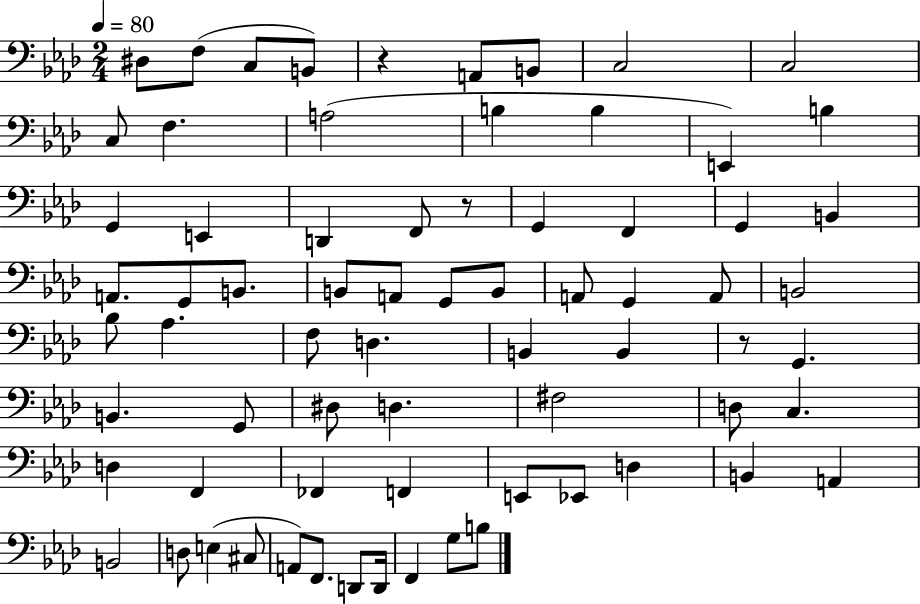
D#3/e F3/e C3/e B2/e R/q A2/e B2/e C3/h C3/h C3/e F3/q. A3/h B3/q B3/q E2/q B3/q G2/q E2/q D2/q F2/e R/e G2/q F2/q G2/q B2/q A2/e. G2/e B2/e. B2/e A2/e G2/e B2/e A2/e G2/q A2/e B2/h Bb3/e Ab3/q. F3/e D3/q. B2/q B2/q R/e G2/q. B2/q. G2/e D#3/e D3/q. F#3/h D3/e C3/q. D3/q F2/q Fb2/q F2/q E2/e Eb2/e D3/q B2/q A2/q B2/h D3/e E3/q C#3/e A2/e F2/e. D2/e D2/s F2/q G3/e B3/e